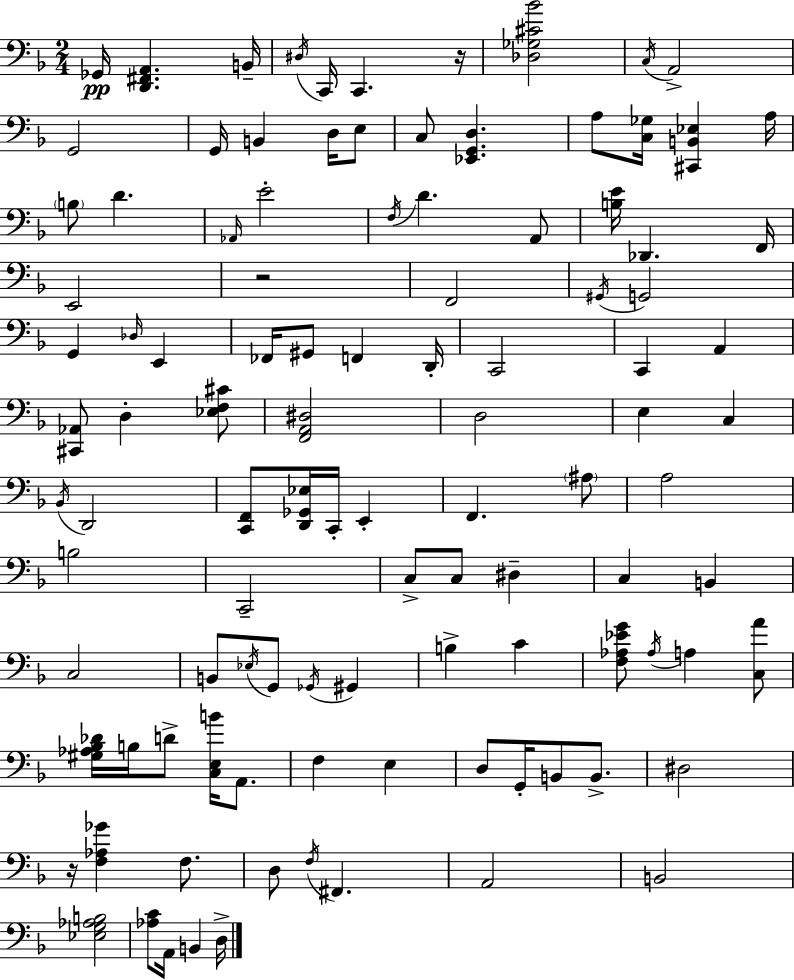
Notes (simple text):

Gb2/s [D2,F#2,A2]/q. B2/s {D#3/s} C2/s C2/q. R/s [Db3,Gb3,C#4,Bb4]/h {C3/s} A2/h G2/h G2/s B2/q D3/s E3/e C3/e [Eb2,G2,D3]/q. A3/e [C3,Gb3]/s [C#2,B2,Eb3]/q A3/s B3/e D4/q. {Ab2/s} E4/h {F3/s} D4/q. A2/e [B3,E4]/s Db2/q. F2/s E2/h R/h F2/h {G#2/s} G2/h G2/q {Db3/s} E2/q Fb2/s G#2/e F2/q D2/s C2/h C2/q A2/q [C#2,Ab2]/e D3/q [Eb3,F3,C#4]/e [F2,A2,D#3]/h D3/h E3/q C3/q {Bb2/s} D2/h [C2,F2]/e [D2,Gb2,Eb3]/s C2/s E2/q F2/q. A#3/e A3/h B3/h C2/h C3/e C3/e D#3/q C3/q B2/q C3/h B2/e {Eb3/s} G2/e {Gb2/s} G#2/q B3/q C4/q [F3,Ab3,Eb4,G4]/e {Ab3/s} A3/q [C3,A4]/e [G#3,Ab3,Bb3,Db4]/s B3/s D4/e [C3,E3,B4]/s A2/e. F3/q E3/q D3/e G2/s B2/e B2/e. D#3/h R/s [F3,Ab3,Gb4]/q F3/e. D3/e {F3/s} F#2/q. A2/h B2/h [Eb3,G3,Ab3,B3]/h [Ab3,C4]/e A2/s B2/q D3/s